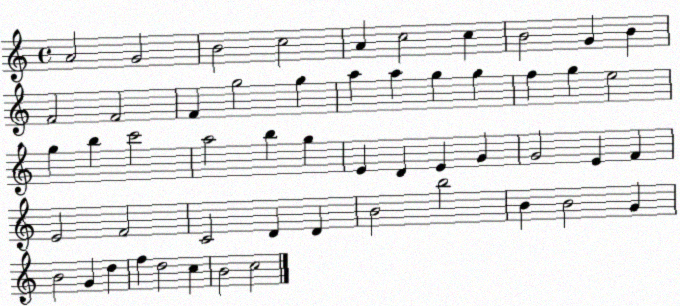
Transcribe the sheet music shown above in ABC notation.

X:1
T:
M:C
L:1/8
K:C
A4 G4 | B4 c4 | A2 c4 c2 | B4 G2 B2 |
F4 F4 | F2 g4 g2 | a2 a2 g2 g2 | f2 g2 e4 |
g2 b2 c'4 | a4 b2 g2 | E2 D2 E2 G2 | G4 E2 F2 |
E4 F4 | C4 D2 D2 | B4 b4 | B2 B4 G2 |
B4 G2 d2 | f2 d4 c2 | B4 c4 |]